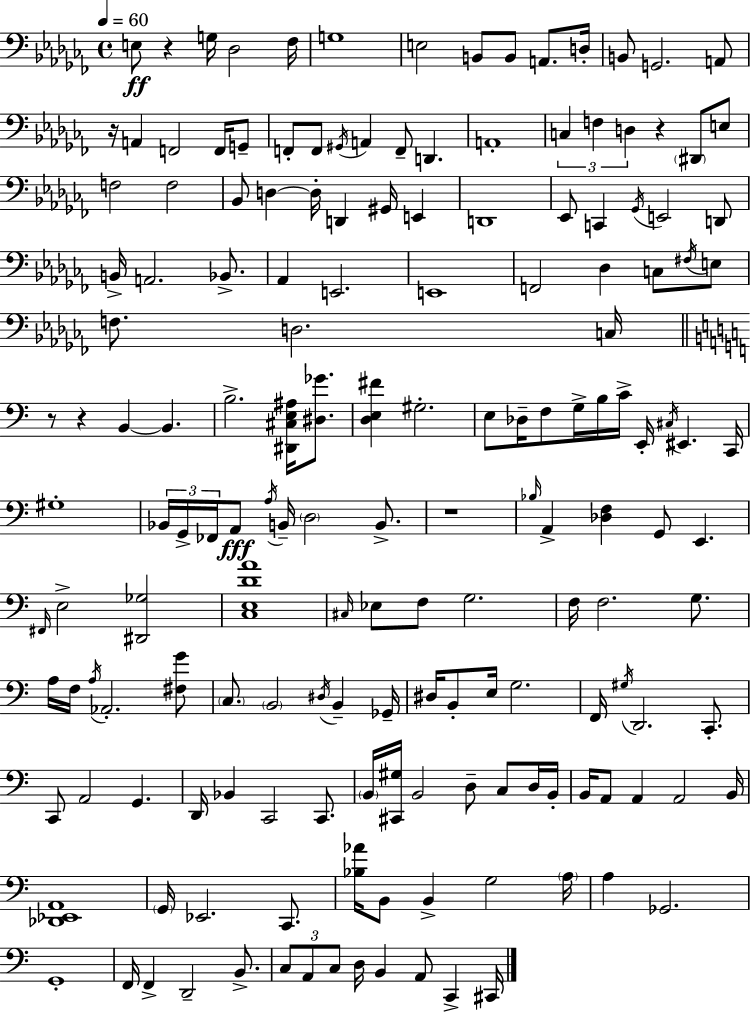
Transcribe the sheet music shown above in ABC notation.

X:1
T:
M:C
L:1/8
Q:1/4=60
K:Abm clef=bass
!ff!=E, z2 =G,/2 D,4 F,/2 | =G,8 | =E,4 =B,, =B,, =A,,3/2 .=D,/2 | =B,, =G,,6 =A,, |
z/2 =A,,2 =F,,4 =F,,/2 !tenuto!=G,, | .=F,, =F,, {/^G,,/2} =A,,2 !tenuto!=F,, =D,,3 | .=A,,8 | (3=C,2 =F,2 =D,2 z2 ^D,, =E, |
=F,4 =F,4 | B,, =D,2- .=D,/2 =D,,2 ^G,,/2 =E,,2 | =D,,8 | E,, =C,,2 {/G,,/2} =E,,4 =D,, |
!accent!=B,,/2 =A,,6 !accent!_B,,3/2 | A,,2 =E,,6 | =E,,8 | =F,,4 D,2 =C, {/^F,/2} =E, |
=F,3/2 =D,6 =C,/2 ||
K:C clef=bass
z z2 B,,2- B,,3 | !accent!B,6 [^D,,^C,E,^A,]/2 [^D,_G]3/2 | [D,E,^F]2 .^G,6 | E, !tenuto!_D,/2 F, !accent!G,/2 B,/2 !accent!C/2 .E,,/2 {/^C,/2} ^E,,3 =C,,/2 |
.^G,8 | (3_B,,/2 !accent!G,,/2 _F,,/2 !fff!A,, {/A,/2} !tenuto!=B,,/2 D,4 !accent!=B,,3/2 | z8 | {_B,/2} !accent!A,,2 [_D,F,]2 G,, E,,3 |
{^F,,/2} !accent!E,4 [^D,,_G,]4 | [C,E,DA]8 | {^C,/2} _E, F, G,6 | F,/2 F,6 G,3/2 |
A,/2 F,/2 {/A,/2} ._A,,6 [^F,G] | C,3/2 B,,4 {/^D,/2} !tenuto!B,,2 !tenuto!_G,,/2 | ^D,/2 .B,, E,/2 G,6 | F,,/2 {/^G,/2} D,,6 .C,,3/2 |
C,, A,,4 G,,3 | D,,/2 _B,,2 C,,4 C,,3/2 | B,,/2 [^C,,^G,]/2 B,,4 !tenuto!D, =C, D,/2 .B,,/2 | B,,/2 A,, A,,2 A,,4 B,,/2 |
[_D,,_E,,A,,]8 | G,,/2 _E,,6 C,,3/2 | [_B,_A]/2 =B,, !accent!=B,,2 G,4 =A,/2 | A,2 _G,,6 |
.G,,8 | F,,/2 !accent!F,,2 !tenuto!D,,4 !accent!B,,3/2 | (3C, A,, C, D,/2 B,,2 A,, !accent!C,,2 ^C,,/2 |]